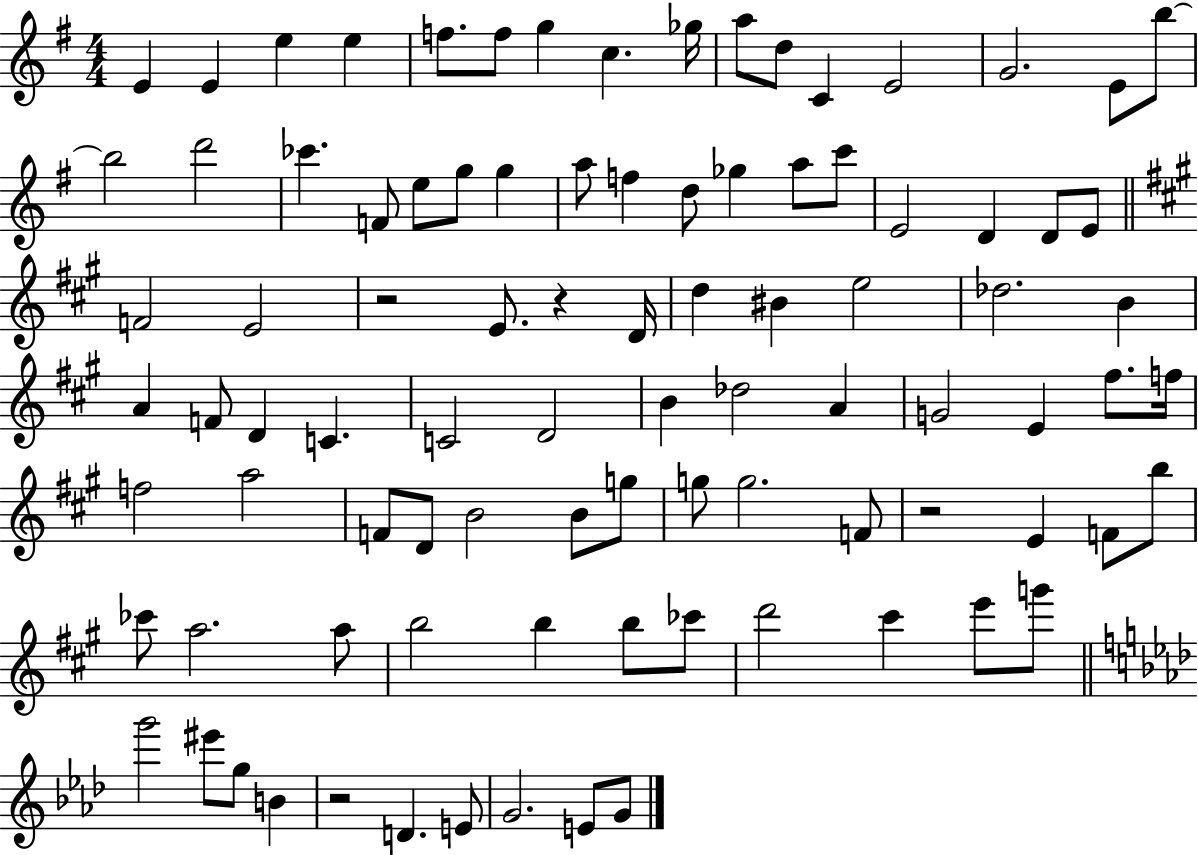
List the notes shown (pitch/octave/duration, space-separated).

E4/q E4/q E5/q E5/q F5/e. F5/e G5/q C5/q. Gb5/s A5/e D5/e C4/q E4/h G4/h. E4/e B5/e B5/h D6/h Cb6/q. F4/e E5/e G5/e G5/q A5/e F5/q D5/e Gb5/q A5/e C6/e E4/h D4/q D4/e E4/e F4/h E4/h R/h E4/e. R/q D4/s D5/q B#4/q E5/h Db5/h. B4/q A4/q F4/e D4/q C4/q. C4/h D4/h B4/q Db5/h A4/q G4/h E4/q F#5/e. F5/s F5/h A5/h F4/e D4/e B4/h B4/e G5/e G5/e G5/h. F4/e R/h E4/q F4/e B5/e Cb6/e A5/h. A5/e B5/h B5/q B5/e Cb6/e D6/h C#6/q E6/e G6/e G6/h E#6/e G5/e B4/q R/h D4/q. E4/e G4/h. E4/e G4/e